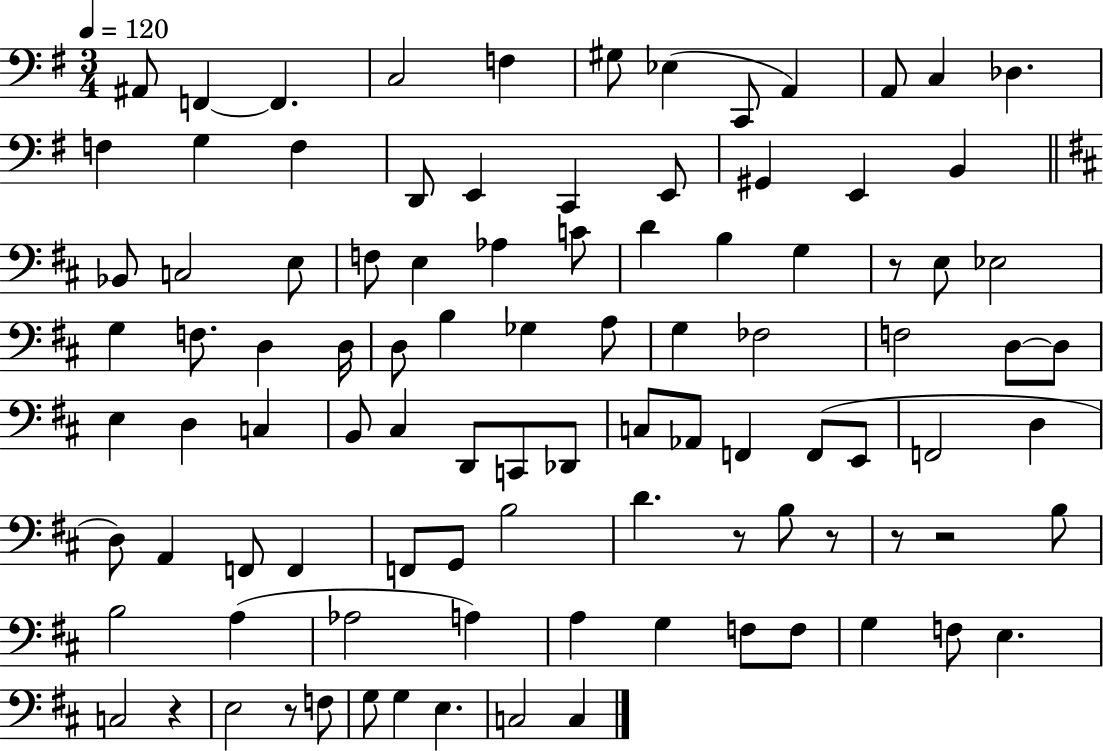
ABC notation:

X:1
T:
M:3/4
L:1/8
Q:1/4=120
K:G clef=bass
^A,, =F,,2- =F,,3 | C,4 =F,2 | ^G, (_E,2 C,, A,,2) | A,, C,2 _D,3 |
=F,2 G,2 =F,2 | D,, E,,2 C,,2 E,, | ^G,,2 E,,2 B,,2 ||
K:D clef=bass
_B,, =C,4 E, | =F, E,2 _A,2 =C | D2 B,2 G,2 | z E, _E,4 |
G,2 =F,3/2 D,2 D,/2 | D, B,2 _G,2 A, | G,2 _F,4 | =F,4 D,- D, |
E,2 D,2 =C,2 | B,, C,2 D,, =C,, _D,, | =C, _A,, =F,,2 (=F,, E,, | =F,,4 D,2 |
D,) A,,2 =F,, =F,,2 | =F,, G,, B,4 | D3 z B, z | z z4 B, |
B,4 (A,2 | _A,4 =A,2) | A,2 G,2 =F, =F, | G,2 =F, E,3 |
=C,4 z2 | E,4 z =F, | G, G,2 E,3 | =C,4 =C,2 |]